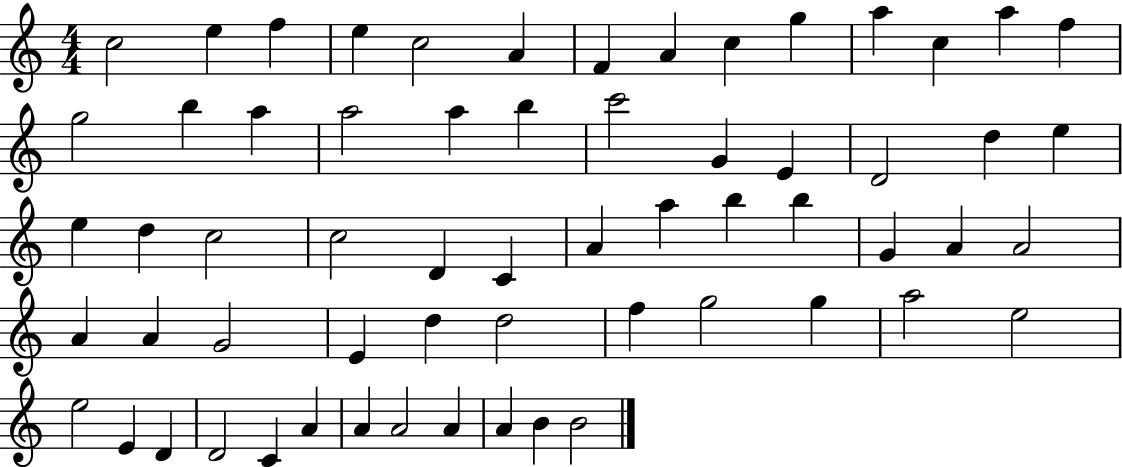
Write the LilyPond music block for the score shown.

{
  \clef treble
  \numericTimeSignature
  \time 4/4
  \key c \major
  c''2 e''4 f''4 | e''4 c''2 a'4 | f'4 a'4 c''4 g''4 | a''4 c''4 a''4 f''4 | \break g''2 b''4 a''4 | a''2 a''4 b''4 | c'''2 g'4 e'4 | d'2 d''4 e''4 | \break e''4 d''4 c''2 | c''2 d'4 c'4 | a'4 a''4 b''4 b''4 | g'4 a'4 a'2 | \break a'4 a'4 g'2 | e'4 d''4 d''2 | f''4 g''2 g''4 | a''2 e''2 | \break e''2 e'4 d'4 | d'2 c'4 a'4 | a'4 a'2 a'4 | a'4 b'4 b'2 | \break \bar "|."
}